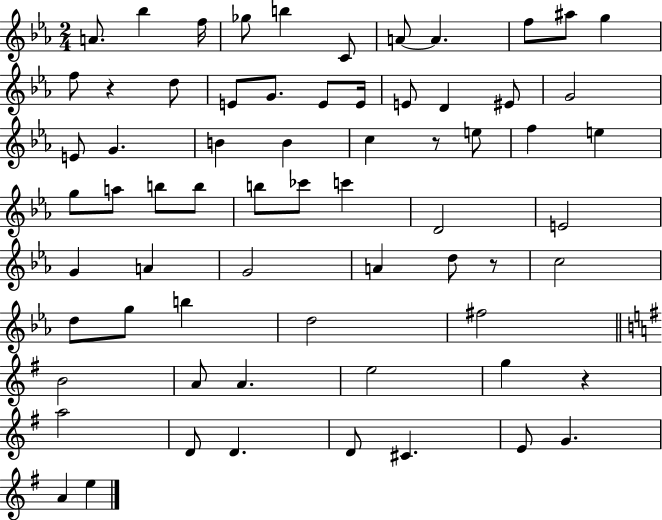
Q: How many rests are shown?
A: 4